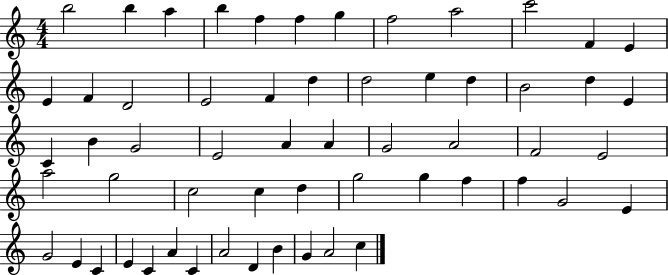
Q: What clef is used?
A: treble